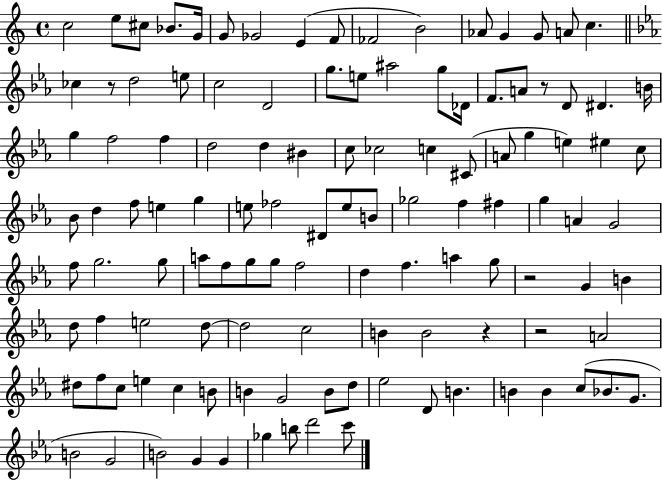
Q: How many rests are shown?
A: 5